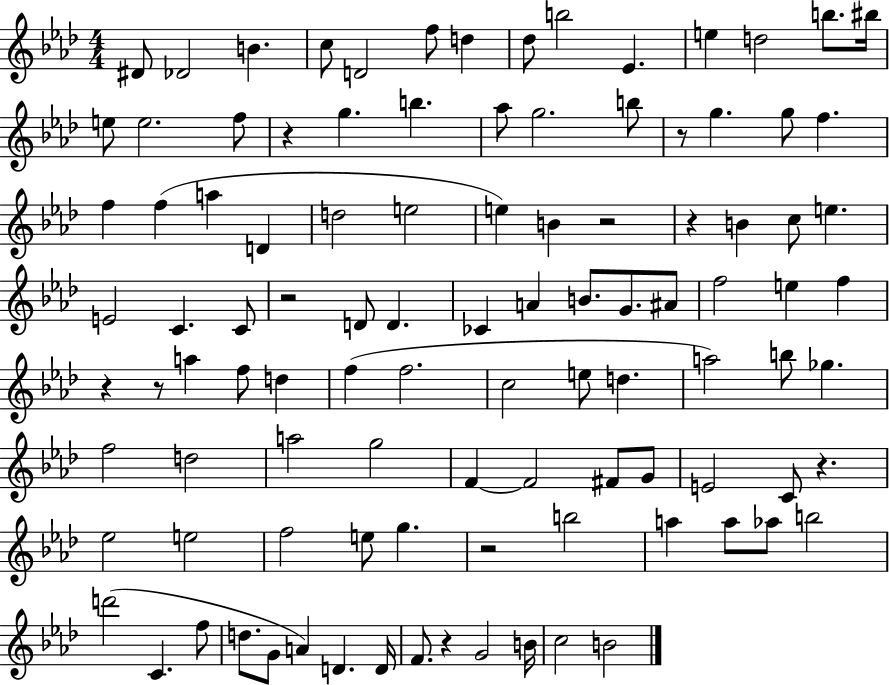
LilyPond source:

{
  \clef treble
  \numericTimeSignature
  \time 4/4
  \key aes \major
  dis'8 des'2 b'4. | c''8 d'2 f''8 d''4 | des''8 b''2 ees'4. | e''4 d''2 b''8. bis''16 | \break e''8 e''2. f''8 | r4 g''4. b''4. | aes''8 g''2. b''8 | r8 g''4. g''8 f''4. | \break f''4 f''4( a''4 d'4 | d''2 e''2 | e''4) b'4 r2 | r4 b'4 c''8 e''4. | \break e'2 c'4. c'8 | r2 d'8 d'4. | ces'4 a'4 b'8. g'8. ais'8 | f''2 e''4 f''4 | \break r4 r8 a''4 f''8 d''4 | f''4( f''2. | c''2 e''8 d''4. | a''2) b''8 ges''4. | \break f''2 d''2 | a''2 g''2 | f'4~ f'2 fis'8 g'8 | e'2 c'8 r4. | \break ees''2 e''2 | f''2 e''8 g''4. | r2 b''2 | a''4 a''8 aes''8 b''2 | \break d'''2( c'4. f''8 | d''8. g'8 a'4) d'4. d'16 | f'8. r4 g'2 b'16 | c''2 b'2 | \break \bar "|."
}